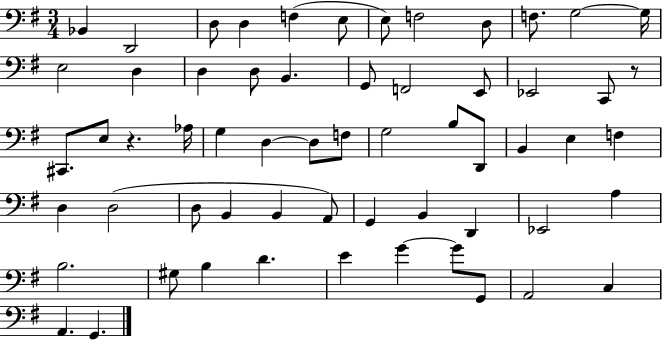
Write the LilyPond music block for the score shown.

{
  \clef bass
  \numericTimeSignature
  \time 3/4
  \key g \major
  bes,4 d,2 | d8 d4 f4( e8 | e8) f2 d8 | f8. g2~ g16 | \break e2 d4 | d4 d8 b,4. | g,8 f,2 e,8 | ees,2 c,8 r8 | \break cis,8. e8 r4. aes16 | g4 d4~ d8 f8 | g2 b8 d,8 | b,4 e4 f4 | \break d4 d2( | d8 b,4 b,4 a,8) | g,4 b,4 d,4 | ees,2 a4 | \break b2. | gis8 b4 d'4. | e'4 g'4~ g'8 g,8 | a,2 c4 | \break a,4. g,4. | \bar "|."
}